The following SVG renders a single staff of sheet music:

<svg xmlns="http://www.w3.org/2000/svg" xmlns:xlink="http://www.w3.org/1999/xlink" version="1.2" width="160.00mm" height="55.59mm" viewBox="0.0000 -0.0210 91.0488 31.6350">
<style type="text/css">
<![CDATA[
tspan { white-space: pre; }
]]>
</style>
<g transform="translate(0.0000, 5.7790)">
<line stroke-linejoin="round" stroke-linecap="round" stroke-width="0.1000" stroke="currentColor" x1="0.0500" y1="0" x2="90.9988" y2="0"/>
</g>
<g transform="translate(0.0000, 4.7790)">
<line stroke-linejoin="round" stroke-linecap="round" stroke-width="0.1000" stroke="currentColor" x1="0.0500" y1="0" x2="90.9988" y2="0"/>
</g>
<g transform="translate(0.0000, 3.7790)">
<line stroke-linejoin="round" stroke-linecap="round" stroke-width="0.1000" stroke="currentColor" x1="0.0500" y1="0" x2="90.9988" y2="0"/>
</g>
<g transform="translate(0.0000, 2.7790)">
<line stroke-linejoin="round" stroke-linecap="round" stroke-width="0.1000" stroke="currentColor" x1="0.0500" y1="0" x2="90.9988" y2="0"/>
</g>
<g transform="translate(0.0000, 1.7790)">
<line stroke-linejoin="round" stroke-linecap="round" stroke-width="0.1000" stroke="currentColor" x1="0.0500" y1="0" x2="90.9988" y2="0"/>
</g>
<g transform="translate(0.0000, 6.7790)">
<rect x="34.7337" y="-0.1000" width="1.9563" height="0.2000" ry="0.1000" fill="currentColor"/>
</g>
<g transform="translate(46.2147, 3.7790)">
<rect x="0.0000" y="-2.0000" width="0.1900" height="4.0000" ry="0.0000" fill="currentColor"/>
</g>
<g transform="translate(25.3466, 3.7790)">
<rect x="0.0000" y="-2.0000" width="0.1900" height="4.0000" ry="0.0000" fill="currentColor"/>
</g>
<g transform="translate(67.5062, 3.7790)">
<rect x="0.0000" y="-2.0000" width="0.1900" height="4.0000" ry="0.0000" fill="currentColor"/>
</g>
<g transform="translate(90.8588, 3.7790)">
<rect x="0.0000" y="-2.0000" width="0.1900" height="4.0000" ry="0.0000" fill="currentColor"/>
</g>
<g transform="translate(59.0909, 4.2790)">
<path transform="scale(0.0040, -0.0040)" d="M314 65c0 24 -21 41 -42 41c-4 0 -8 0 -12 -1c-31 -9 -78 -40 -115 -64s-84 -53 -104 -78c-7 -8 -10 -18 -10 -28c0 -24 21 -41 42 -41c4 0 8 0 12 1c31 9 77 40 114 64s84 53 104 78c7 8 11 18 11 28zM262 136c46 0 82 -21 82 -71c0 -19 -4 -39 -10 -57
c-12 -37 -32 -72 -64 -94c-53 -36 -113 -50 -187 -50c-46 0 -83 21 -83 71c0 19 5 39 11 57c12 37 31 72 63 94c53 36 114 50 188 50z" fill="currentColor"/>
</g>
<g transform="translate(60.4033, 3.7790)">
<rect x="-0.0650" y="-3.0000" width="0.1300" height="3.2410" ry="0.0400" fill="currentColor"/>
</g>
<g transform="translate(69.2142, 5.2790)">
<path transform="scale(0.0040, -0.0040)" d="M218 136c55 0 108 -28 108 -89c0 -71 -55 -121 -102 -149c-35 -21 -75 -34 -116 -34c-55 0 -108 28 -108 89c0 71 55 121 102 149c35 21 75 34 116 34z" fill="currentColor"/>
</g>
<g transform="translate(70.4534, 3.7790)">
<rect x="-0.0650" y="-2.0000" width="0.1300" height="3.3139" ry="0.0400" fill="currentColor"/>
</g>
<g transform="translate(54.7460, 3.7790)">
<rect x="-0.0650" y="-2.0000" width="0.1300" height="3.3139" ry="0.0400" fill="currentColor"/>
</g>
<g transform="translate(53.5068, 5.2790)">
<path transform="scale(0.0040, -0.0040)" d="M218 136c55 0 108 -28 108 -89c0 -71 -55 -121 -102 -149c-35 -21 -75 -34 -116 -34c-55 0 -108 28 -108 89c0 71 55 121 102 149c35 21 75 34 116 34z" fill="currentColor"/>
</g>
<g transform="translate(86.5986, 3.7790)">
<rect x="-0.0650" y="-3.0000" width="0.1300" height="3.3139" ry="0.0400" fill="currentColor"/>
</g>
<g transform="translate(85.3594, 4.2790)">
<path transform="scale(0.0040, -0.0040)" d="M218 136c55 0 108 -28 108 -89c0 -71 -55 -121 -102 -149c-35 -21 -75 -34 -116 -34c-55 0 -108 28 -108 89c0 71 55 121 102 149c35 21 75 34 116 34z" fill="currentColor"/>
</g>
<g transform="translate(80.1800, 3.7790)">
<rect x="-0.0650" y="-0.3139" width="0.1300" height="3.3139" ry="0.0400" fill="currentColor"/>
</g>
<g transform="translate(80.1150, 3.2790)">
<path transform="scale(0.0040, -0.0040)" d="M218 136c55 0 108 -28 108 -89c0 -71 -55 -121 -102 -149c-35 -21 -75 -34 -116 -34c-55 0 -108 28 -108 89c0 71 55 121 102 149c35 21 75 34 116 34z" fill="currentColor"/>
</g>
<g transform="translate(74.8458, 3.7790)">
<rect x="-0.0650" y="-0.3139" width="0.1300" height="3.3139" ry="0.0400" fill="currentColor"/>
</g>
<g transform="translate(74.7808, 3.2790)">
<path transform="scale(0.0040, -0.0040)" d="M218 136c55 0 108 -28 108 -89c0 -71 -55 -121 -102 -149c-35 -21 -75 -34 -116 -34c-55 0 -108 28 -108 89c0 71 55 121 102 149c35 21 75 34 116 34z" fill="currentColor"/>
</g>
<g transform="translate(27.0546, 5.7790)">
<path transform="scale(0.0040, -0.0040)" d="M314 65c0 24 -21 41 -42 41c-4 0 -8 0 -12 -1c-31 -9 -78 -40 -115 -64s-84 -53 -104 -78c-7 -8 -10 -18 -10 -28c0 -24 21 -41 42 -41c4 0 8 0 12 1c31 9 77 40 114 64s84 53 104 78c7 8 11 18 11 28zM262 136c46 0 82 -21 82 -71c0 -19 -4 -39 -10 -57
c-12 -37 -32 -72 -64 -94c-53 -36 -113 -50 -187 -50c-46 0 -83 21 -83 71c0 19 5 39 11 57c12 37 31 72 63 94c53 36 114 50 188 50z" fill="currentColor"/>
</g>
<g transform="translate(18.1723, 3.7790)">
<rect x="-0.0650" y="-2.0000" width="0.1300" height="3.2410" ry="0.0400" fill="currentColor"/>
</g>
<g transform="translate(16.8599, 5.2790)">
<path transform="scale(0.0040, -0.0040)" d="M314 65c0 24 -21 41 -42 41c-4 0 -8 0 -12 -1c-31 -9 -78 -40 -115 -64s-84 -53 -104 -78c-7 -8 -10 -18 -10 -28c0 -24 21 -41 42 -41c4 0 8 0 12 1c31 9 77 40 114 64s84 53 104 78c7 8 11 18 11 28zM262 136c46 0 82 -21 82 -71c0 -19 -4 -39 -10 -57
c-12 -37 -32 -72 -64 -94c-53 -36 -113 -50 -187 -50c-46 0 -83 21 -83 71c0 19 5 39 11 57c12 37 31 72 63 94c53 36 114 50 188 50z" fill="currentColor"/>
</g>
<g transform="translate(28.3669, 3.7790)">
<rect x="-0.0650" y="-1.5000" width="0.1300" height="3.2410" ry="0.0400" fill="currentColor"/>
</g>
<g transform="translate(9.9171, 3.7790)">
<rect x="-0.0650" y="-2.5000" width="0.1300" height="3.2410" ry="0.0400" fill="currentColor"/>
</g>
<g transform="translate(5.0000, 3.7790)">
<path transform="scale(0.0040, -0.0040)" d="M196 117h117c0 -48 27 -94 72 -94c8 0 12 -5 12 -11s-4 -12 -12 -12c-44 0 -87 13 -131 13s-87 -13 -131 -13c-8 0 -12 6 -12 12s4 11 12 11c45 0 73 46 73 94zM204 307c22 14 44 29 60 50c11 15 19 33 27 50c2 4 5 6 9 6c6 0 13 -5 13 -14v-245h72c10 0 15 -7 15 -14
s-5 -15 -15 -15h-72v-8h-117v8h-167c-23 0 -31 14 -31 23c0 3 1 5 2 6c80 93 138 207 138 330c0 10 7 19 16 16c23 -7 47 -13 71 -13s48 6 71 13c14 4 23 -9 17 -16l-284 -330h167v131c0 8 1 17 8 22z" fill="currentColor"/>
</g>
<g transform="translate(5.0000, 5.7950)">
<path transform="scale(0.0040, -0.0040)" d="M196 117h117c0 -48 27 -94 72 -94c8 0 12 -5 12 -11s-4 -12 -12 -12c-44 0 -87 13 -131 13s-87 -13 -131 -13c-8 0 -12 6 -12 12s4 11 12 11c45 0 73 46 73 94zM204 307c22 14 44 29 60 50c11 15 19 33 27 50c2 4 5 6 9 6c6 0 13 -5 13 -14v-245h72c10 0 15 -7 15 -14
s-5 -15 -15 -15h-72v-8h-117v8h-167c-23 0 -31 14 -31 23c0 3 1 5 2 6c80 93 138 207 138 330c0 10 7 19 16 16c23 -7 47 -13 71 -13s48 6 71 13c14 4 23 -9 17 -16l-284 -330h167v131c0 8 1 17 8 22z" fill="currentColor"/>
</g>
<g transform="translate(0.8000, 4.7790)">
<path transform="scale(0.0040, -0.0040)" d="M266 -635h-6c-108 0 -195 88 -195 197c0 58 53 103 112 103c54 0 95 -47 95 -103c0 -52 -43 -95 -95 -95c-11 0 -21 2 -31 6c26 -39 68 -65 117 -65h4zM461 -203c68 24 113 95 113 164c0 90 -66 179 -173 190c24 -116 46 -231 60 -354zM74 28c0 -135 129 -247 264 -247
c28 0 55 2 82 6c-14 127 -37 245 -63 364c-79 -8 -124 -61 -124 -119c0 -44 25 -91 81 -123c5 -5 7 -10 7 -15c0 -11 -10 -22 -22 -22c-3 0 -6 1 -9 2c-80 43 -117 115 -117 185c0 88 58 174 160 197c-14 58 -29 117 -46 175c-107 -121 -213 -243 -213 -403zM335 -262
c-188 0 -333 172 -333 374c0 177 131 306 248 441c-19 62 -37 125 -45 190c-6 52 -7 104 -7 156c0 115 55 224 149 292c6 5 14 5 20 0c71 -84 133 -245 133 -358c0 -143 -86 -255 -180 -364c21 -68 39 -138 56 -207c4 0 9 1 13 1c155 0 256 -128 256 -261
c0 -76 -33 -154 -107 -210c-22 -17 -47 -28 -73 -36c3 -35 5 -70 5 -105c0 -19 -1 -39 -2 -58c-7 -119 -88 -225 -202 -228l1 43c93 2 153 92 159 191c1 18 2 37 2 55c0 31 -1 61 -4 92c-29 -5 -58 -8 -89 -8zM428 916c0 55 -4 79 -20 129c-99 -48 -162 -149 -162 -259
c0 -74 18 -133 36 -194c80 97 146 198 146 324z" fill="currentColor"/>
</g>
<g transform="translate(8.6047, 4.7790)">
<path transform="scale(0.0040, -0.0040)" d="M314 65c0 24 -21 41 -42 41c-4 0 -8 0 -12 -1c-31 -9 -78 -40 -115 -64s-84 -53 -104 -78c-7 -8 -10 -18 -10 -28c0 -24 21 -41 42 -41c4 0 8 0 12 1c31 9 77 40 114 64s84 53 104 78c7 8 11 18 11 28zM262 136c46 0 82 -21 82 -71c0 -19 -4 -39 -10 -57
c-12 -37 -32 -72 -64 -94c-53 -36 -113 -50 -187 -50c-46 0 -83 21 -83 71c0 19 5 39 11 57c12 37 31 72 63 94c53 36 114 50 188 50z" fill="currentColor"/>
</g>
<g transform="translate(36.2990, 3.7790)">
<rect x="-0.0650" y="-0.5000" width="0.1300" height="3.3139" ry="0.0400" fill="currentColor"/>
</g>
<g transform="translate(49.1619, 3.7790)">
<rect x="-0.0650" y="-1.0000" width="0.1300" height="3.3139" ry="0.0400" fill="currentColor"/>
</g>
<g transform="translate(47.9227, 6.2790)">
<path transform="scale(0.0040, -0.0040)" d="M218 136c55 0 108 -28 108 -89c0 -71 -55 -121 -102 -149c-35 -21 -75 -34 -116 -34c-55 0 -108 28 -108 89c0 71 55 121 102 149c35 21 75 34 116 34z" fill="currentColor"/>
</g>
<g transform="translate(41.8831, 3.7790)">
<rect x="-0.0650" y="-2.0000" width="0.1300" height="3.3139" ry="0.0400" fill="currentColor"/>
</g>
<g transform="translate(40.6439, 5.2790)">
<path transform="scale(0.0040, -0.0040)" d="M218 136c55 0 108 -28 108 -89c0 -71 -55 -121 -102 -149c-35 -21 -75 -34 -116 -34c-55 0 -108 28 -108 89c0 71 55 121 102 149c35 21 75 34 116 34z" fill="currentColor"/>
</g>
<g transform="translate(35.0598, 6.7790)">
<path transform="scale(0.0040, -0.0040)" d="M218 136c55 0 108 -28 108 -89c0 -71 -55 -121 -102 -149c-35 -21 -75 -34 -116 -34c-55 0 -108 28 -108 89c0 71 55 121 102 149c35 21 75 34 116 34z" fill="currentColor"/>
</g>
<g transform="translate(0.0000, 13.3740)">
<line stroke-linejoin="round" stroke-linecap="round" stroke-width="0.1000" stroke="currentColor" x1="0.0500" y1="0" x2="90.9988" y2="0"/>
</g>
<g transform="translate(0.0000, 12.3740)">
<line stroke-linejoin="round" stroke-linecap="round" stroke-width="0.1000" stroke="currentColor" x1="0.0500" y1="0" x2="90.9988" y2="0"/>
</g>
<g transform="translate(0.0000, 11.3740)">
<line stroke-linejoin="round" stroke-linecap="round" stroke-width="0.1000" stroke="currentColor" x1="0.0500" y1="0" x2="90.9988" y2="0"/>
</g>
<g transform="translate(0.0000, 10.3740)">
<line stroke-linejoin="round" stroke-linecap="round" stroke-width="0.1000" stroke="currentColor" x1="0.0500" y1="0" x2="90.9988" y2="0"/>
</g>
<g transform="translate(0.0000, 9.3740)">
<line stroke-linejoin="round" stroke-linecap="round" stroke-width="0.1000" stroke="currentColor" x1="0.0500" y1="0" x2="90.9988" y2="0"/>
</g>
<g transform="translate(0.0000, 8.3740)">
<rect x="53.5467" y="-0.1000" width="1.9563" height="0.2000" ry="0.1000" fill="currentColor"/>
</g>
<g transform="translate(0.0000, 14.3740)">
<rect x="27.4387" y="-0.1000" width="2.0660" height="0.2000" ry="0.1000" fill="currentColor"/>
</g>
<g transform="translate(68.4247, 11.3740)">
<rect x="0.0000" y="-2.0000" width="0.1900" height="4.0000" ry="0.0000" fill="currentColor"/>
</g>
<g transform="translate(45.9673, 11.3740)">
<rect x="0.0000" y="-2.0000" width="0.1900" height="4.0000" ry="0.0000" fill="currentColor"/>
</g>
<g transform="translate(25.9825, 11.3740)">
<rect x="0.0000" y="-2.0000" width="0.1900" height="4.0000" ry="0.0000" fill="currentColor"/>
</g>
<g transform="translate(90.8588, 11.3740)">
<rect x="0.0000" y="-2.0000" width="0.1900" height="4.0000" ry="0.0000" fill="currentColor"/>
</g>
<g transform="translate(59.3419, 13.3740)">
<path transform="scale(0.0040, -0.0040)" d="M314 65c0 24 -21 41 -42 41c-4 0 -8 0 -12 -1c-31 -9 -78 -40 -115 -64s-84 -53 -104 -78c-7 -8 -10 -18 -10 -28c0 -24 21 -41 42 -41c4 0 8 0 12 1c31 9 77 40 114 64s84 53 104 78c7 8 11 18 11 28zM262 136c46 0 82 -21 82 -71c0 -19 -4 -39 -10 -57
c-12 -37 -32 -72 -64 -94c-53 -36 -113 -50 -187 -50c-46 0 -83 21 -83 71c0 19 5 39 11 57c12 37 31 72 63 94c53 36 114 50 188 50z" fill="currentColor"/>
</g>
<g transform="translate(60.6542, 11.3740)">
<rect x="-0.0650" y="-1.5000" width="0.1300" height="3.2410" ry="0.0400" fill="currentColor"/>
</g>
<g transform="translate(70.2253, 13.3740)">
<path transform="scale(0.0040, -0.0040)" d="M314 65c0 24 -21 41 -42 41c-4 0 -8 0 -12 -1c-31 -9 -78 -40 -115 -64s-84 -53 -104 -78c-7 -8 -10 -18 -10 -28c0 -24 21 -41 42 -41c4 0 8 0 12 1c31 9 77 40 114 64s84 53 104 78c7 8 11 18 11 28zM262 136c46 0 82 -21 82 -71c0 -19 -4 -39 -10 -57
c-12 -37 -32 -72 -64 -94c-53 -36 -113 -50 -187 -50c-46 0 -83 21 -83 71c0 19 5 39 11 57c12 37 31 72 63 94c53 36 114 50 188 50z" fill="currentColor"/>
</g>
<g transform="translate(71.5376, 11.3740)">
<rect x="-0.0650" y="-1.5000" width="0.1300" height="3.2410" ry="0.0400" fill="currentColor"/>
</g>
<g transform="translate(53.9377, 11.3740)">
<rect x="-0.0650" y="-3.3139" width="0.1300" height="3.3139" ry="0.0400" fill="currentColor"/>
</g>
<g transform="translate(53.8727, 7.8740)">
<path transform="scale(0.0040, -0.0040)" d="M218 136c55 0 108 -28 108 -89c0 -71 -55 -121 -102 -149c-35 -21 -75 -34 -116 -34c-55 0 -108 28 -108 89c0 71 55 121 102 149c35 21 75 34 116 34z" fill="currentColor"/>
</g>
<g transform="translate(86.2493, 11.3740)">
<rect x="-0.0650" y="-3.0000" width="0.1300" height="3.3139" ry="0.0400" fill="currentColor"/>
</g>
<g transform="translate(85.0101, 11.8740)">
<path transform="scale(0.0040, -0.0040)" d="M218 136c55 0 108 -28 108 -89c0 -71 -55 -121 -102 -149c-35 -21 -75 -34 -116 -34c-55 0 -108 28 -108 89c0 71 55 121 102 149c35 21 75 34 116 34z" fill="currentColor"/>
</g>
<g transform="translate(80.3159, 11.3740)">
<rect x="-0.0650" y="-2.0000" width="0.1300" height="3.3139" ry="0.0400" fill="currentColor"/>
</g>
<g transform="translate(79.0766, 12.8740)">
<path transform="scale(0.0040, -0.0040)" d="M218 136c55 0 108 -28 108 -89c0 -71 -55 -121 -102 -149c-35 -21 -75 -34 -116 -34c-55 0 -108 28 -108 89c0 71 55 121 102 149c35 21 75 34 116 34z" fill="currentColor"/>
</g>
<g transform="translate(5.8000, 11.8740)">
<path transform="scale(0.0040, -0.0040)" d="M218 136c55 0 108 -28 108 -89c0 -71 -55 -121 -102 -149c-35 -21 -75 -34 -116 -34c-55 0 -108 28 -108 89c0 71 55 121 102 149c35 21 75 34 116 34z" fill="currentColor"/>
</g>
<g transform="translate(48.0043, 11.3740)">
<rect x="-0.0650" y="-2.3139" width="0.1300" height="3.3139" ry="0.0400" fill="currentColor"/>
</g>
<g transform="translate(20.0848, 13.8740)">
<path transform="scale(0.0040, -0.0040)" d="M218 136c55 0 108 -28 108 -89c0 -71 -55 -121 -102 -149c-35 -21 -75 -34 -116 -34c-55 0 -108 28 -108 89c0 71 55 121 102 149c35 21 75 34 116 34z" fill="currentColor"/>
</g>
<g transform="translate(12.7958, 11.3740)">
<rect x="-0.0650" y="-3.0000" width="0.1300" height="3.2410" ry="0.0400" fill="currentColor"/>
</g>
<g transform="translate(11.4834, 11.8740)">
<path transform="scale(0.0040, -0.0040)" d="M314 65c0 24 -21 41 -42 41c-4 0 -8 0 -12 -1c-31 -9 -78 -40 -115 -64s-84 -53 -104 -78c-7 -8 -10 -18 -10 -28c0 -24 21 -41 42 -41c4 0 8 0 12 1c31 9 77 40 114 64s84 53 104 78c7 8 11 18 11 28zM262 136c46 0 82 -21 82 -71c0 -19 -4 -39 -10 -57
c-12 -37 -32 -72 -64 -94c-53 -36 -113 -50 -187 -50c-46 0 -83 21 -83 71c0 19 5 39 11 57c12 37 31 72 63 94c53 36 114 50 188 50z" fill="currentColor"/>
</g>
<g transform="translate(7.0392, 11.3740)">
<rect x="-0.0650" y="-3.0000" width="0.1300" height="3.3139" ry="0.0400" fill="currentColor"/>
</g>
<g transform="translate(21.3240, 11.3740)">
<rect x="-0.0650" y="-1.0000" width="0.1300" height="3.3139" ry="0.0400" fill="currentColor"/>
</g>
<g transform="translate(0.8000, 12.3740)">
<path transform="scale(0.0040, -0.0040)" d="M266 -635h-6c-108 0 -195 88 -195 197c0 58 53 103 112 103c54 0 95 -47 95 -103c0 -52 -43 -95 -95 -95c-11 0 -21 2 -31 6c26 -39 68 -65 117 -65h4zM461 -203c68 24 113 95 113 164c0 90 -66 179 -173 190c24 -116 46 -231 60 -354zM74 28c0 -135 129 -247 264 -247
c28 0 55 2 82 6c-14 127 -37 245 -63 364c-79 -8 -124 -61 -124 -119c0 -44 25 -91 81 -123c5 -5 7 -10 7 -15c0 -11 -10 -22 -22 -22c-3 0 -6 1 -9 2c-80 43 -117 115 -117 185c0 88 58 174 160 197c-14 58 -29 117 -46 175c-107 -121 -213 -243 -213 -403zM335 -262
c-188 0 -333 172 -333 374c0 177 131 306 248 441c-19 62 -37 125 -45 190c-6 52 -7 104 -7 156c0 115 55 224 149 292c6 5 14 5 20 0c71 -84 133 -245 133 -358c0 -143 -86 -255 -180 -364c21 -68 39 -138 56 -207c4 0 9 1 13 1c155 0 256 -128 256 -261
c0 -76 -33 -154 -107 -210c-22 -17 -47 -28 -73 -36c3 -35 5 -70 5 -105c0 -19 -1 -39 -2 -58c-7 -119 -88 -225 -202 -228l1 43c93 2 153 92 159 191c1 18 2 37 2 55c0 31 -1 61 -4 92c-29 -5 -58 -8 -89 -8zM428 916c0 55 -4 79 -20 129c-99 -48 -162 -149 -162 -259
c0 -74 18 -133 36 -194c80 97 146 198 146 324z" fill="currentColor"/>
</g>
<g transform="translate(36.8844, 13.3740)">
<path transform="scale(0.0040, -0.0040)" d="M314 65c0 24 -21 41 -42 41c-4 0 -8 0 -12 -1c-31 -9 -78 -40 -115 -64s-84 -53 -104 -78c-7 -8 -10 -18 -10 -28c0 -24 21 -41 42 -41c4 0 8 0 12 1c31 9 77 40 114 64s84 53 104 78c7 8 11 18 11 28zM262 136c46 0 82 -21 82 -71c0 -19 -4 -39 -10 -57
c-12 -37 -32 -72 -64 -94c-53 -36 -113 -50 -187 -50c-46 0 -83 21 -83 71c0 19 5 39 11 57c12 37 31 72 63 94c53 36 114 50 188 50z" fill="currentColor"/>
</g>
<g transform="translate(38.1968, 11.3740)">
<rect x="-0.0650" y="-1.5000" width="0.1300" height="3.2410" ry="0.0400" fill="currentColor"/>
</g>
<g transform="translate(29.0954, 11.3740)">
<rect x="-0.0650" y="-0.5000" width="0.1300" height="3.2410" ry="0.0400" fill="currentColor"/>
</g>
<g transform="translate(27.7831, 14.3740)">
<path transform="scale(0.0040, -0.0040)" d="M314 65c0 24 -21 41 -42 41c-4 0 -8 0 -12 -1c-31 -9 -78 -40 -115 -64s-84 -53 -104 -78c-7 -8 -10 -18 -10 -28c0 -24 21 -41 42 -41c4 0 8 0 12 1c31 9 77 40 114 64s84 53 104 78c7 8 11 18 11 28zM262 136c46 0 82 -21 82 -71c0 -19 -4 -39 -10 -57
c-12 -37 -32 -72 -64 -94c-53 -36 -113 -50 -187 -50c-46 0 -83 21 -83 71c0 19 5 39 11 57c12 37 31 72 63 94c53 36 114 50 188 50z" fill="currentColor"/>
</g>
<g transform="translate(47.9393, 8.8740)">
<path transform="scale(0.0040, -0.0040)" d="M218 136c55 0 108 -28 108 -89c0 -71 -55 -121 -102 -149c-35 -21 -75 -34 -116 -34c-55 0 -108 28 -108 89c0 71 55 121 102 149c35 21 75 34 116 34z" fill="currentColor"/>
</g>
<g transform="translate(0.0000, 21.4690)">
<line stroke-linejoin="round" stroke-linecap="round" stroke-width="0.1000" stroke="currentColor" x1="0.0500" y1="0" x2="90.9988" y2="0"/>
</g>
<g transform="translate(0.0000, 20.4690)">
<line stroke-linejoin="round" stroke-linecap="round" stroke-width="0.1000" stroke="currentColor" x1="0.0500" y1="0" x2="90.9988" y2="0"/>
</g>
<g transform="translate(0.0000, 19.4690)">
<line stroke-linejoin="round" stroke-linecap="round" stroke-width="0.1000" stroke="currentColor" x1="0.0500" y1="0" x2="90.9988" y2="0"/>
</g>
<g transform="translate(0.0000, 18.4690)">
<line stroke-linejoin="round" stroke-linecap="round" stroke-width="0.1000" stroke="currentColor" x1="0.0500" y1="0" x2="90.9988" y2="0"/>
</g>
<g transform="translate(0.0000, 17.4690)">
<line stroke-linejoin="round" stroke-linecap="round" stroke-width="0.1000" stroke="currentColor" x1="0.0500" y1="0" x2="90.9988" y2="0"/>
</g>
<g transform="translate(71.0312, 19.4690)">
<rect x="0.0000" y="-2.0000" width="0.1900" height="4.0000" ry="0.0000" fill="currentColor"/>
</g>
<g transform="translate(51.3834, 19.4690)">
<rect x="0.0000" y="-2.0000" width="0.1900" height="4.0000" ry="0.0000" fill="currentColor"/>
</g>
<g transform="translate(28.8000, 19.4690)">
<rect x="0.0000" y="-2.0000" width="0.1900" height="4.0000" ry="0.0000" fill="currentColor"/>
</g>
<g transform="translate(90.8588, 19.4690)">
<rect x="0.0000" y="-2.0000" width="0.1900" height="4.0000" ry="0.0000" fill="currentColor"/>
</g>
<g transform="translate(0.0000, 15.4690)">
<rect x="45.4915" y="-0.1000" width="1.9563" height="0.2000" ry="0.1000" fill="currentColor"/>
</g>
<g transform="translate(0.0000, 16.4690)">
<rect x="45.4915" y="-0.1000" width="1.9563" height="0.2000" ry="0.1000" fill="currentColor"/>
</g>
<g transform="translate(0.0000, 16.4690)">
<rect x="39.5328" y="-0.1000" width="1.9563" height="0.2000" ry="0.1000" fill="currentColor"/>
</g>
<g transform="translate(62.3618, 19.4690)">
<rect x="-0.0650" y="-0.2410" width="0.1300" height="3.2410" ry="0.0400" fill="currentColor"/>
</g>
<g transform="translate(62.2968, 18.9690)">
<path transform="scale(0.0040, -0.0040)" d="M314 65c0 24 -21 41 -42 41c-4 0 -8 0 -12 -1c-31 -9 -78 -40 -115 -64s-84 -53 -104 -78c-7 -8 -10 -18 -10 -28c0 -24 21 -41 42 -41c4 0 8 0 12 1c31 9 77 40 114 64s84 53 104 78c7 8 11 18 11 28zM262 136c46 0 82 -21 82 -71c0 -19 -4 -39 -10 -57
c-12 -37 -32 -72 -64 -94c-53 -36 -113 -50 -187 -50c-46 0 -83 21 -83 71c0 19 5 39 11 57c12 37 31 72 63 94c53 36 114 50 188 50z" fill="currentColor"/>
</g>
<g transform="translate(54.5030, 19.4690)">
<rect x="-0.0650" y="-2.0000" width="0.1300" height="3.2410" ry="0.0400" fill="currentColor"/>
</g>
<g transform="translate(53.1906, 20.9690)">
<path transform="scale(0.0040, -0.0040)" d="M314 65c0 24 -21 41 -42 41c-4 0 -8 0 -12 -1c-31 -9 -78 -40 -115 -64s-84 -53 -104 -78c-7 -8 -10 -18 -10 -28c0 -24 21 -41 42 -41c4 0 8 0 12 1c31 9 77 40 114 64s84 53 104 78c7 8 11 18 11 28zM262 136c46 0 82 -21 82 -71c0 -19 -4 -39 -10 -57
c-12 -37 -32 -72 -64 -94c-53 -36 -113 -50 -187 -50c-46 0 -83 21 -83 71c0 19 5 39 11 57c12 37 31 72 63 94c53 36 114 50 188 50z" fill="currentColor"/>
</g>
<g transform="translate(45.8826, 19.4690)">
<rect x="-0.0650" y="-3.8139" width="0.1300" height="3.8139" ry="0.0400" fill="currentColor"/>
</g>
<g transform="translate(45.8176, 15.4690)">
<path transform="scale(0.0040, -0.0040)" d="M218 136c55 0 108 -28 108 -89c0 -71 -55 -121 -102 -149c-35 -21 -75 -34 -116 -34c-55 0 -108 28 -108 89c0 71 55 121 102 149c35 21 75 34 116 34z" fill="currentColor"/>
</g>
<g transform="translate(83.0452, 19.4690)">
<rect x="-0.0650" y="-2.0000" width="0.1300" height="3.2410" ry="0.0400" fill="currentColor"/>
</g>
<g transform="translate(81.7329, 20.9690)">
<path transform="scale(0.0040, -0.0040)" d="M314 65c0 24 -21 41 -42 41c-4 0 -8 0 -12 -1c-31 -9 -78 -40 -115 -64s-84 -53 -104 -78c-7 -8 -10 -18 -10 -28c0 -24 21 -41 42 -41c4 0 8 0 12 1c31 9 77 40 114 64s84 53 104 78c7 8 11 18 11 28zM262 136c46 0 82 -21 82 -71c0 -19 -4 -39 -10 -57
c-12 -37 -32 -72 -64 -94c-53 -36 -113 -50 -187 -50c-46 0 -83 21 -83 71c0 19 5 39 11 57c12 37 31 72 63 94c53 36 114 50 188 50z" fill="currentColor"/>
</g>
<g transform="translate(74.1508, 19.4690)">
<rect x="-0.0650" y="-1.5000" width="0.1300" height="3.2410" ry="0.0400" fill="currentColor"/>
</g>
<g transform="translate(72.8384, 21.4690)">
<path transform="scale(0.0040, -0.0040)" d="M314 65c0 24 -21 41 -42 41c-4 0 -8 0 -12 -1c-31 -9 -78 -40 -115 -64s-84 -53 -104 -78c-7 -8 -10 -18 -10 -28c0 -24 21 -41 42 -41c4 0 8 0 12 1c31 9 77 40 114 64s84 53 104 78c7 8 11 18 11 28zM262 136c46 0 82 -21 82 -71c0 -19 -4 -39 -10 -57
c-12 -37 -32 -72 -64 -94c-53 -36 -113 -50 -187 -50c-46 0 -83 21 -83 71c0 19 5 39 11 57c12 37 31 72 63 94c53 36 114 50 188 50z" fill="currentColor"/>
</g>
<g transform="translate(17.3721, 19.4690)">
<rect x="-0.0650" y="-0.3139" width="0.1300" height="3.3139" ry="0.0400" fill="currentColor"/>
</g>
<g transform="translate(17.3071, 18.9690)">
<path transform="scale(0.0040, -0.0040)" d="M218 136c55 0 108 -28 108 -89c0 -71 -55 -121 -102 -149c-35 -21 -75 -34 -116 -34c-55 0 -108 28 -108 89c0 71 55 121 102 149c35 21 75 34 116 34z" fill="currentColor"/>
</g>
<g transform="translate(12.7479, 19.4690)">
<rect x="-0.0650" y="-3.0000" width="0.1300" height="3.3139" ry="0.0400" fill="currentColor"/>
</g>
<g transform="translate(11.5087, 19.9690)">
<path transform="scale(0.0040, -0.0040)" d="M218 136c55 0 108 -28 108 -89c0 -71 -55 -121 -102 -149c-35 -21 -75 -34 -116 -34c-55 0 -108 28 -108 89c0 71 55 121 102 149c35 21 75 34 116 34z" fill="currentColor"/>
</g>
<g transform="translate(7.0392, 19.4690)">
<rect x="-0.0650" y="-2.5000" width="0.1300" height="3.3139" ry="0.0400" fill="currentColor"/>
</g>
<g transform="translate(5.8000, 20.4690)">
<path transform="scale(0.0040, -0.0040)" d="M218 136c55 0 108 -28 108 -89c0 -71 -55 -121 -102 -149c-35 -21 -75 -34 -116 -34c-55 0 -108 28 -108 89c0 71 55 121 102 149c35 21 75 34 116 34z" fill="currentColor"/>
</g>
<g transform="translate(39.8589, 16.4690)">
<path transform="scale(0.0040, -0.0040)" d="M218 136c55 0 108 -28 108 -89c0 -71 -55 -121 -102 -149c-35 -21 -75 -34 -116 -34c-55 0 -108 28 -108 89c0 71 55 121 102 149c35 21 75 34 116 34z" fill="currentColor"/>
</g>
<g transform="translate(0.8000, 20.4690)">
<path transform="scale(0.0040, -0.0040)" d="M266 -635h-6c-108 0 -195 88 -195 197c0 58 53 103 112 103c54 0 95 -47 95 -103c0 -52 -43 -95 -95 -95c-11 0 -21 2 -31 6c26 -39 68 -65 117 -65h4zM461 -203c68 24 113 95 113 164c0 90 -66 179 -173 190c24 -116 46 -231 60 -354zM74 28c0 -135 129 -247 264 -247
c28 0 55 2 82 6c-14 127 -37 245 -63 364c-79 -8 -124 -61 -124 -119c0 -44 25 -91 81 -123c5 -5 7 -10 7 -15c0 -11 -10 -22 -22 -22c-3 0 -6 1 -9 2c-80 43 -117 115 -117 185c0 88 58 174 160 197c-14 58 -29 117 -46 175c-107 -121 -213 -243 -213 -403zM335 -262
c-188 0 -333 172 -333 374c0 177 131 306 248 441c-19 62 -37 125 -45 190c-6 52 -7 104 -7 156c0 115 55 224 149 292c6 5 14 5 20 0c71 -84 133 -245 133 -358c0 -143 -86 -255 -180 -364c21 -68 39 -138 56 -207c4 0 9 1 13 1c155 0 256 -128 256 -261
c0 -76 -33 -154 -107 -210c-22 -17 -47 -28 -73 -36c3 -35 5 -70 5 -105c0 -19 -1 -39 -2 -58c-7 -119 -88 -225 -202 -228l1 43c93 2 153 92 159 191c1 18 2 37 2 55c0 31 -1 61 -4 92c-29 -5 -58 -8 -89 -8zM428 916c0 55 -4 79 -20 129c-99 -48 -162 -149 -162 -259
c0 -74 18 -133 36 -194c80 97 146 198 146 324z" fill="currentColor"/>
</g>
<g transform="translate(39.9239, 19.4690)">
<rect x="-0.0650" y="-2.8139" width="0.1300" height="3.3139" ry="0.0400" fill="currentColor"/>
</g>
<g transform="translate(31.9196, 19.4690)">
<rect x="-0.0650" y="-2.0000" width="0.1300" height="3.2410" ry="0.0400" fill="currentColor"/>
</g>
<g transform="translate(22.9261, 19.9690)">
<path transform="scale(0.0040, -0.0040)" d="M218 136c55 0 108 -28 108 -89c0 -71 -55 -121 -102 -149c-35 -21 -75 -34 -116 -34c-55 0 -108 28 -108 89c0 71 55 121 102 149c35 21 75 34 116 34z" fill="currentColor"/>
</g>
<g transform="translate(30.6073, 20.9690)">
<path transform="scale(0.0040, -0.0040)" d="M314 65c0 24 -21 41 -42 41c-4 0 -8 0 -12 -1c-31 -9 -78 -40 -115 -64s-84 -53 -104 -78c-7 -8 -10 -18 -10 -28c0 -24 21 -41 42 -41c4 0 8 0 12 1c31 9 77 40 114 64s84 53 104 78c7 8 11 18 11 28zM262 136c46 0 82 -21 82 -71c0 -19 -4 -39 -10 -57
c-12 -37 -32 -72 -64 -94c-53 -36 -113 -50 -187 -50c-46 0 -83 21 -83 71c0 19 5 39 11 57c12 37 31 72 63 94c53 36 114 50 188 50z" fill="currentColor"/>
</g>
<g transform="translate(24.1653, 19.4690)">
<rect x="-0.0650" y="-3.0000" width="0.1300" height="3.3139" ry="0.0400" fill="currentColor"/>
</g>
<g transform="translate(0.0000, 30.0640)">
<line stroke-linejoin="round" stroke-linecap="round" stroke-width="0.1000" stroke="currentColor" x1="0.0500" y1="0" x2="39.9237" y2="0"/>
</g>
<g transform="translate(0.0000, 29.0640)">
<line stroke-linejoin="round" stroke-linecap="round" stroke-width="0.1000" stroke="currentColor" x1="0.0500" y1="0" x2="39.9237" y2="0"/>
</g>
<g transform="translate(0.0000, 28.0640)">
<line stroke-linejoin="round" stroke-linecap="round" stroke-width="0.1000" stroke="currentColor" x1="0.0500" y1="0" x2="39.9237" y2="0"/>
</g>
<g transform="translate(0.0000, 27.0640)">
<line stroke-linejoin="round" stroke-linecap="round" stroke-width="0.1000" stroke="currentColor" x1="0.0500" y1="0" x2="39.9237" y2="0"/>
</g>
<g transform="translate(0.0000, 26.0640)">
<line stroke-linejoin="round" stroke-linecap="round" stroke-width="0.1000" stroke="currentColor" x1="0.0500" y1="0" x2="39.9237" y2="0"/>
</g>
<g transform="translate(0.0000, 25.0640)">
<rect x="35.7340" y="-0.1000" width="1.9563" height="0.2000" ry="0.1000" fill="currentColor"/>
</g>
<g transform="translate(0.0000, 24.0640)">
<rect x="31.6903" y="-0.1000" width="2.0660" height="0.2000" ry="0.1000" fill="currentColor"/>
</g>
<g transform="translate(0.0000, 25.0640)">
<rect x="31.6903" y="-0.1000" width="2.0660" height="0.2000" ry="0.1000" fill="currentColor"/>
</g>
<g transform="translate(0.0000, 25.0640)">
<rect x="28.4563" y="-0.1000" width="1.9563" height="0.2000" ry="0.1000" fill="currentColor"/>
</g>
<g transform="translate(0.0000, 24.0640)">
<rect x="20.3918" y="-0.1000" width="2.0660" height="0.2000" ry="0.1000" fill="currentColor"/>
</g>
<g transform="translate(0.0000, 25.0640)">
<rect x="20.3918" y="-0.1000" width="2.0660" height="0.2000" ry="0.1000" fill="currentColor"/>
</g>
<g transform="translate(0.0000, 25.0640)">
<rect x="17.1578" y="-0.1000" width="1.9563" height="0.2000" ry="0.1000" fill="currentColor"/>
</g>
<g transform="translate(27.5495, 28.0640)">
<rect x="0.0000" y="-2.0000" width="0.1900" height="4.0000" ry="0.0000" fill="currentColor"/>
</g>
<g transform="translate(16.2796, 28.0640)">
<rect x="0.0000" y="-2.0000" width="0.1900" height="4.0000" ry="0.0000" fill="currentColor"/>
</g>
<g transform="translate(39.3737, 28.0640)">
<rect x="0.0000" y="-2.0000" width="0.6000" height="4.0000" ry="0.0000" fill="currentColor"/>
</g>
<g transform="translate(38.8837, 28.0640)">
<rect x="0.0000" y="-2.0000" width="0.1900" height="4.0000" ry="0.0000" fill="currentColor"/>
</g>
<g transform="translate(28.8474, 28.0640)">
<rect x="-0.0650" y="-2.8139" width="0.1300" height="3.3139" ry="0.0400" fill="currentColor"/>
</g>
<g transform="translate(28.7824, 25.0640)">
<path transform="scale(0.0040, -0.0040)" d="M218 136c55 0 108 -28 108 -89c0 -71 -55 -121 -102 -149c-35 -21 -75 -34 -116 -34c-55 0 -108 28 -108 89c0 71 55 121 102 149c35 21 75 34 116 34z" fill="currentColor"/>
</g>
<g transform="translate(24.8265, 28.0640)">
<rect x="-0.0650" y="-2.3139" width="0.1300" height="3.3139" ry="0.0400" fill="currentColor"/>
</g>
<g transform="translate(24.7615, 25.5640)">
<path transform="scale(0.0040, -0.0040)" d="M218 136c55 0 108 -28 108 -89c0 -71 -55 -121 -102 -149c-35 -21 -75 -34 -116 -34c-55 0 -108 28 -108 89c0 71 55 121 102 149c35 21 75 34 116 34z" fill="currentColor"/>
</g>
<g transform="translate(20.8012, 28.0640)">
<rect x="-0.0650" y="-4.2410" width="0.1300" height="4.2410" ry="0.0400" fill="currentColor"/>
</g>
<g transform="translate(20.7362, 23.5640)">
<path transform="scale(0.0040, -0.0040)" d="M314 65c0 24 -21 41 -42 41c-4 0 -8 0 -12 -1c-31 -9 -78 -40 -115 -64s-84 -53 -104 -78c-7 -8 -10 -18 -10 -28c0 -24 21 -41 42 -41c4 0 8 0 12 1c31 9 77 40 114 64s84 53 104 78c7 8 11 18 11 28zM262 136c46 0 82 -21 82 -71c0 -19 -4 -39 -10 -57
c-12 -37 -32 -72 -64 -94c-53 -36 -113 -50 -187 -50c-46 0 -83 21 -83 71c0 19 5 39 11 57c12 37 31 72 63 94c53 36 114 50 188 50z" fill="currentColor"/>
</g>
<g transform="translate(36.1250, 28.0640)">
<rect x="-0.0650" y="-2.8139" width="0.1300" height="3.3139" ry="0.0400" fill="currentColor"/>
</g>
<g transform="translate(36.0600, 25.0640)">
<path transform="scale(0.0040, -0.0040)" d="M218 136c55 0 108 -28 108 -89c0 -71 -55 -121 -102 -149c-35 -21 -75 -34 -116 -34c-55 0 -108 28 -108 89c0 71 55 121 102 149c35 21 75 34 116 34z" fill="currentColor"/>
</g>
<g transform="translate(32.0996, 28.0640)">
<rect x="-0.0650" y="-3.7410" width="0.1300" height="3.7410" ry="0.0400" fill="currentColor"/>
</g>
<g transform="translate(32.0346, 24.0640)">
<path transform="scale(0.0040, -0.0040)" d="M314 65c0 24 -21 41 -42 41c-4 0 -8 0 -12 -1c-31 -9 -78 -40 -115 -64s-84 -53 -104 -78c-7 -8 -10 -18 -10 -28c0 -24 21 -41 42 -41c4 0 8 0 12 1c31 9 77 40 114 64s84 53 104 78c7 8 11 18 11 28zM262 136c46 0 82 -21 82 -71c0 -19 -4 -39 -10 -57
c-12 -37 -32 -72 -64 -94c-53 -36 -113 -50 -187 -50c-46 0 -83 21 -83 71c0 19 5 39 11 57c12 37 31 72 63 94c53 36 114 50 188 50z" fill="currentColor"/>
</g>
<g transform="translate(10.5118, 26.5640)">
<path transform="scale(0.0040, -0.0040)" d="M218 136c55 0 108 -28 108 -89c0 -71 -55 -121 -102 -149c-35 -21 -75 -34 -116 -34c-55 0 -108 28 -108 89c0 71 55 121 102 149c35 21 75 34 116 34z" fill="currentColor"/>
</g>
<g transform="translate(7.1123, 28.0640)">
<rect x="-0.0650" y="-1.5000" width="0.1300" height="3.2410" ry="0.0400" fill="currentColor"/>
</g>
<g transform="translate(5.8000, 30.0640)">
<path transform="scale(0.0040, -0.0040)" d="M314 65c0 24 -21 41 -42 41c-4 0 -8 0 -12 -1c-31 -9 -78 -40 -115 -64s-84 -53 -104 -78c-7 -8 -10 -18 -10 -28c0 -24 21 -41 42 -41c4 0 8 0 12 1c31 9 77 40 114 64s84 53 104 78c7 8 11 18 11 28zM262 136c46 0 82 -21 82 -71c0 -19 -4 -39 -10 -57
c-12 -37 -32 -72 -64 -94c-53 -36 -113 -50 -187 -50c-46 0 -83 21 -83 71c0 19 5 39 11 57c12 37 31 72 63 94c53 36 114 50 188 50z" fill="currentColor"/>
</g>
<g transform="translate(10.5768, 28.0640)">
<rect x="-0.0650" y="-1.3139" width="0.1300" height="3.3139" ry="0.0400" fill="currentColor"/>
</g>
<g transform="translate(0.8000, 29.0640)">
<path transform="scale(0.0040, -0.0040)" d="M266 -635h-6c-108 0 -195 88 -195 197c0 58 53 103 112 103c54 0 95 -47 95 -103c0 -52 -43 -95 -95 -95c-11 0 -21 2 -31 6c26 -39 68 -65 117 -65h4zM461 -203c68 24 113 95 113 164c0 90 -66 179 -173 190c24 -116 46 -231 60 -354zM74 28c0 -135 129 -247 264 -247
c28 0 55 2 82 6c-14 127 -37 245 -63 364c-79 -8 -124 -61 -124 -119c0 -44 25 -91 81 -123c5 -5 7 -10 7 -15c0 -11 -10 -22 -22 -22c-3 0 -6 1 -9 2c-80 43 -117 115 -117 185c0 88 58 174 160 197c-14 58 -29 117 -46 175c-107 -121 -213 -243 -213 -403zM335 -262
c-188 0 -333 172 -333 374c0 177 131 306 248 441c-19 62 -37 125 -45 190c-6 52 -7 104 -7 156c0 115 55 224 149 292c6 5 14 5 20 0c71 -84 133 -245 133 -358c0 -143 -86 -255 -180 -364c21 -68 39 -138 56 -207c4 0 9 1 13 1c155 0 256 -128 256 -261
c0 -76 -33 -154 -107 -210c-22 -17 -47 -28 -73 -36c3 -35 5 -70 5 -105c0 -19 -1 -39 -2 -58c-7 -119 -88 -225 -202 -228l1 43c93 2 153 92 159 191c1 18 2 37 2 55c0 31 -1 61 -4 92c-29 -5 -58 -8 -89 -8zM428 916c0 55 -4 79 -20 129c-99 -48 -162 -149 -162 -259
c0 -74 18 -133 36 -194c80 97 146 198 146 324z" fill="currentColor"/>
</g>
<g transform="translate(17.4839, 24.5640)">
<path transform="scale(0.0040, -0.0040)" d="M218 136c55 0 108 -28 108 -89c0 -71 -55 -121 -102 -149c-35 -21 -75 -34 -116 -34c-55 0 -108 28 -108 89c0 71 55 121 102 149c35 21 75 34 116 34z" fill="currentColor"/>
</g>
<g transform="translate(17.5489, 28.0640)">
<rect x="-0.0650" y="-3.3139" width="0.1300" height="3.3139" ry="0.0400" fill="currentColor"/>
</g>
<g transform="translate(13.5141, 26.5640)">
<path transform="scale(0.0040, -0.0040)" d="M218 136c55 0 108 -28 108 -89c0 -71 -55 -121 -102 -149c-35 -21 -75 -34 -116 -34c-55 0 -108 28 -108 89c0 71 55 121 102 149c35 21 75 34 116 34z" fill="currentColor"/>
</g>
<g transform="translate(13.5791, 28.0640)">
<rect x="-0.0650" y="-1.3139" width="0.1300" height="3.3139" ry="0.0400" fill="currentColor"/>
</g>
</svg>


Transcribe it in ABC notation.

X:1
T:
M:4/4
L:1/8
K:C
G4 F4 | E4 C2 F2 | D2 F2 A4 | F2 c2 c2 A2 |
A2 A4 D2 | C4 E4 | g2 b2 E4 | E4 F2 A2 |
G2 A2 c2 A2 | F4 a2 c'2 | F4 c4 | E4 F4 |
E4 e2 e2 | b2 d'4 g2 | a2 c'4 a2 |]